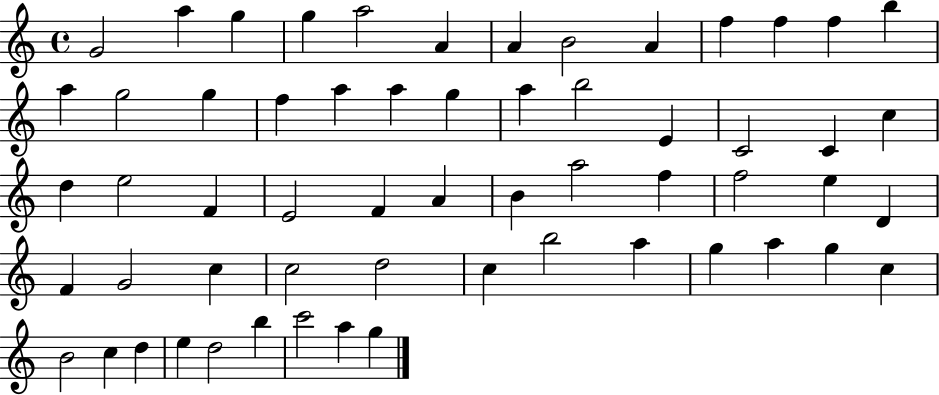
X:1
T:
M:C
L:1/8
K:C
G4 a2 g2 | g2 a4 A2 | A2 B4 A2 | f2 f2 f2 b2 |
a2 g4 g2 | f2 a2 a2 g2 | a2 b4 E2 | C4 C2 c2 |
d2 e4 F2 | E4 F2 A2 | B2 a4 f2 | f4 e2 D2 |
F2 G4 c2 | c4 d4 | c2 b4 a2 | g2 a2 g2 c2 |
B4 c2 d2 | e2 d4 b2 | c'4 a2 g2 |]